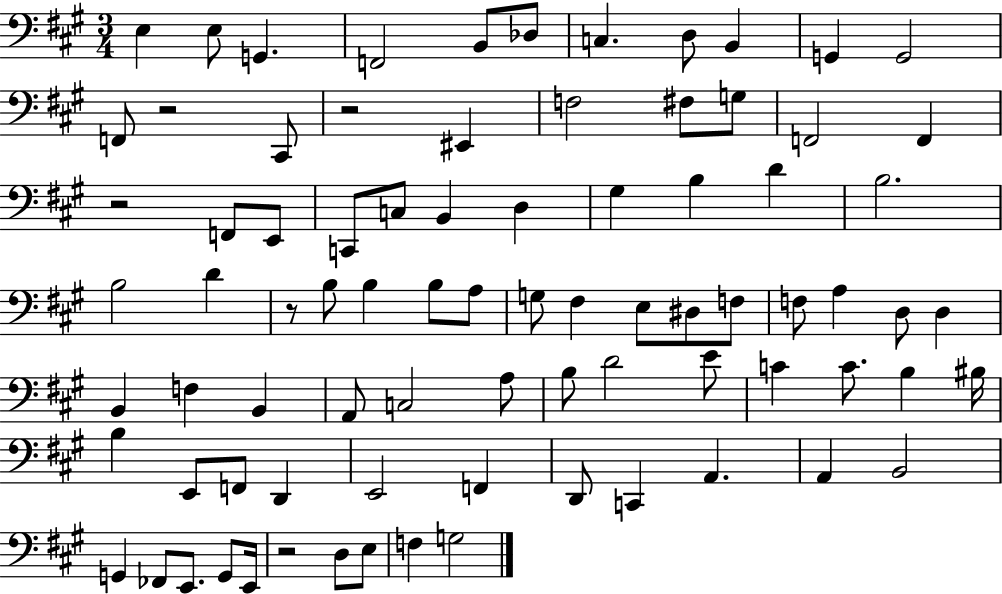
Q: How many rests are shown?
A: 5